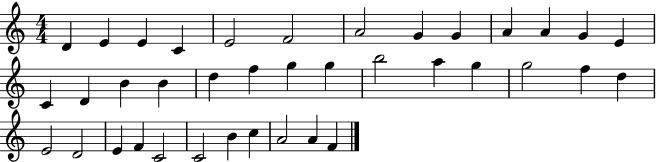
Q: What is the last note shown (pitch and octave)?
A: F4